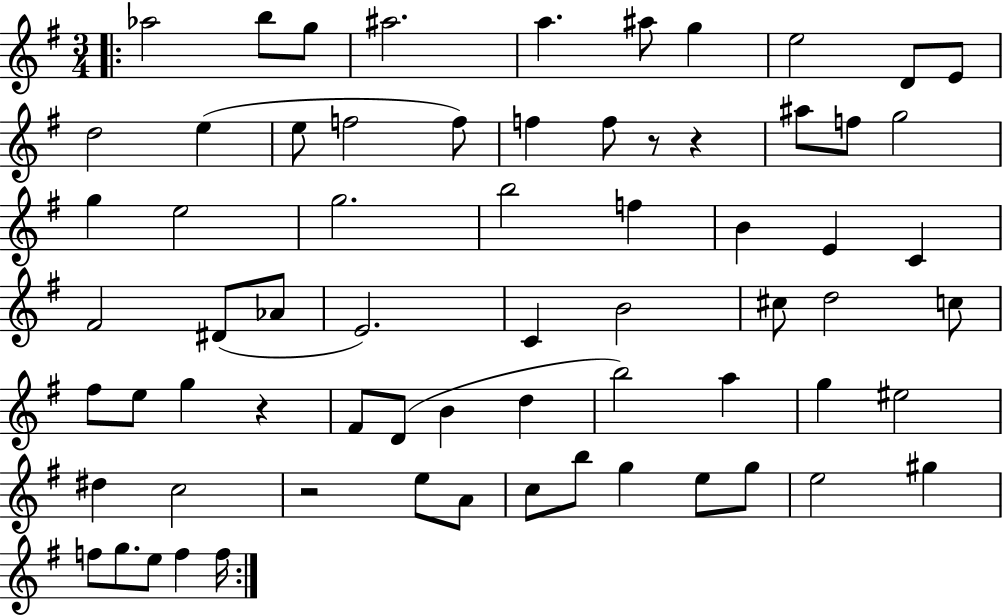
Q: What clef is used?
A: treble